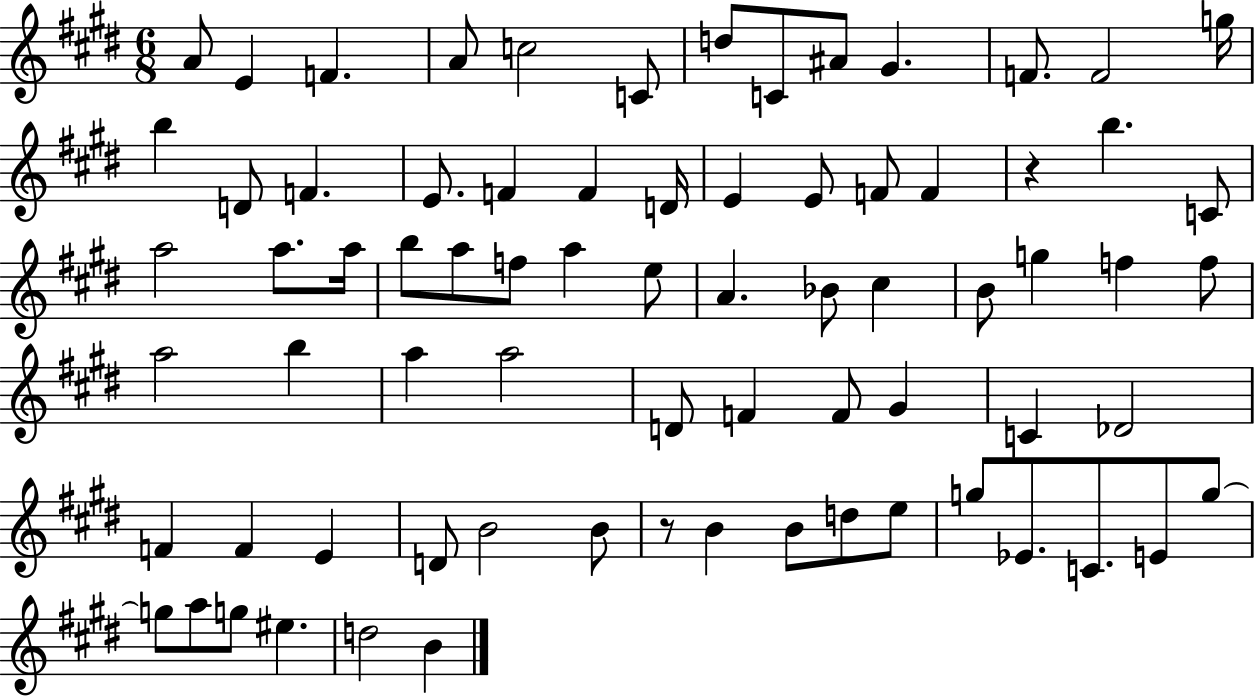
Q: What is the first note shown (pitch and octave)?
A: A4